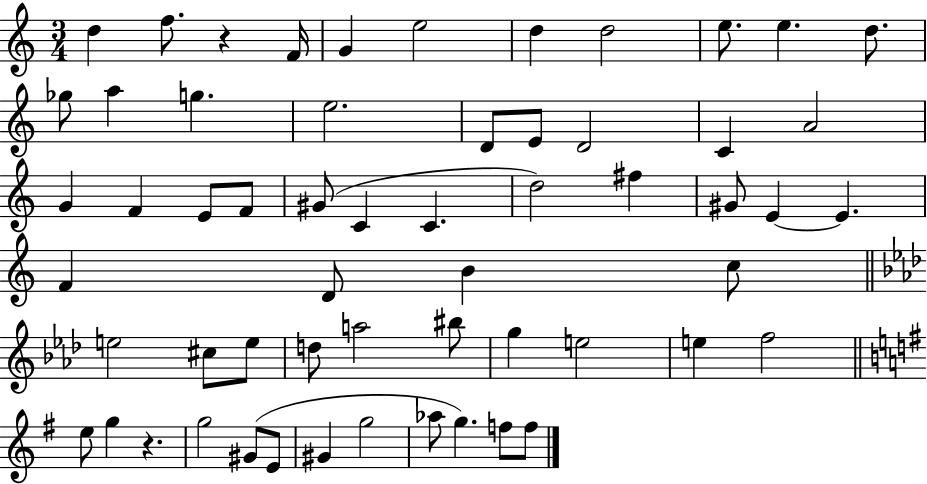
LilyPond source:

{
  \clef treble
  \numericTimeSignature
  \time 3/4
  \key c \major
  d''4 f''8. r4 f'16 | g'4 e''2 | d''4 d''2 | e''8. e''4. d''8. | \break ges''8 a''4 g''4. | e''2. | d'8 e'8 d'2 | c'4 a'2 | \break g'4 f'4 e'8 f'8 | gis'8( c'4 c'4. | d''2) fis''4 | gis'8 e'4~ e'4. | \break f'4 d'8 b'4 c''8 | \bar "||" \break \key aes \major e''2 cis''8 e''8 | d''8 a''2 bis''8 | g''4 e''2 | e''4 f''2 | \break \bar "||" \break \key g \major e''8 g''4 r4. | g''2 gis'8( e'8 | gis'4 g''2 | aes''8 g''4.) f''8 f''8 | \break \bar "|."
}